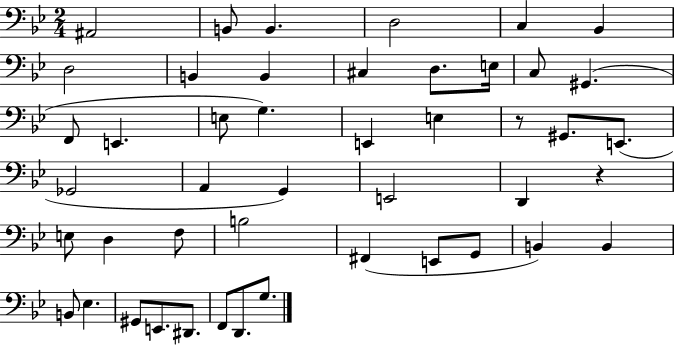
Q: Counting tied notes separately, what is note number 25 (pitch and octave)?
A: G2